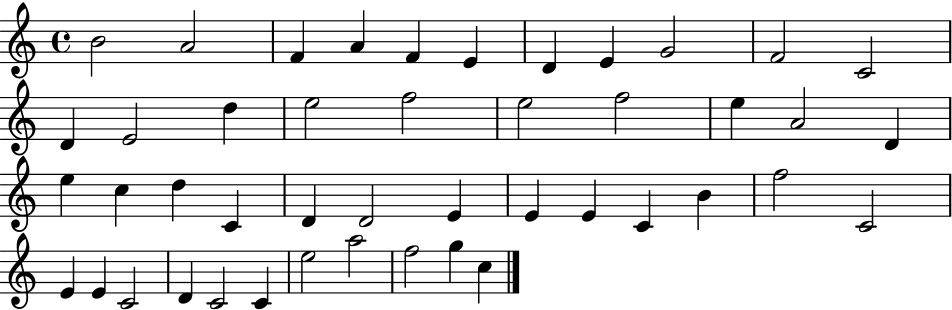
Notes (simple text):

B4/h A4/h F4/q A4/q F4/q E4/q D4/q E4/q G4/h F4/h C4/h D4/q E4/h D5/q E5/h F5/h E5/h F5/h E5/q A4/h D4/q E5/q C5/q D5/q C4/q D4/q D4/h E4/q E4/q E4/q C4/q B4/q F5/h C4/h E4/q E4/q C4/h D4/q C4/h C4/q E5/h A5/h F5/h G5/q C5/q